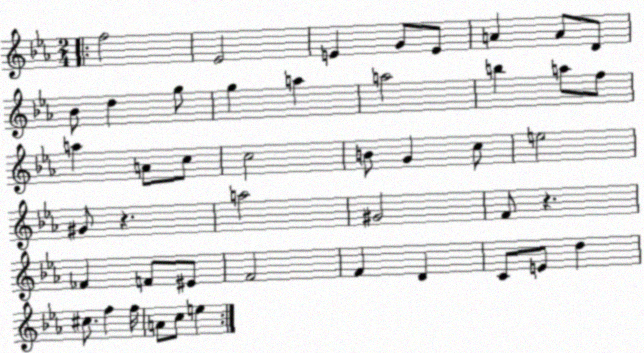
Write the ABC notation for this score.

X:1
T:
M:2/4
L:1/8
K:Eb
|: f4 | E4 | =E2 G =E | =A2 =A D |
B d2 g | g2 =a2 | =a4 | =b2 =a f |
=a2 =A c | c4 | =B G2 c | =e4 |
^G z3 | =a4 | ^G4 | F z3 |
_F2 =F ^E | F4 | F2 D2 | C =E d2 |
^c3/2 f2 f/2 | =A c =e2 :|